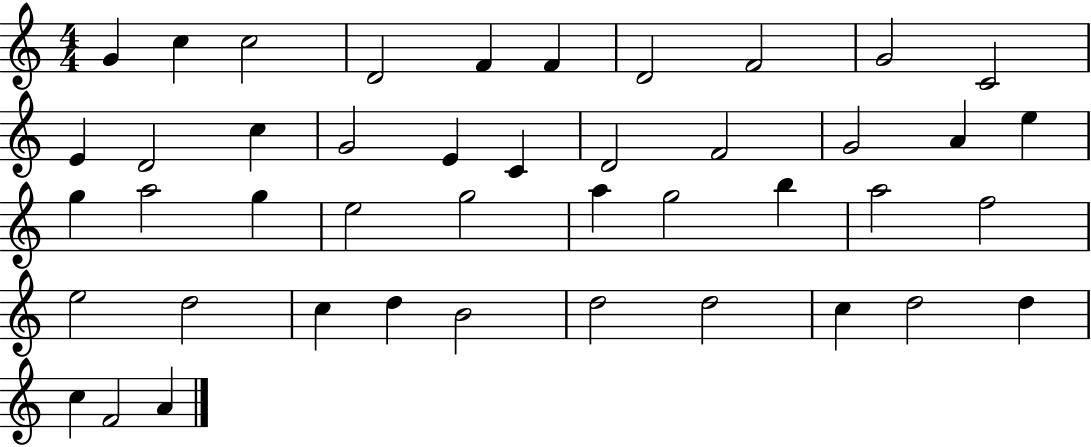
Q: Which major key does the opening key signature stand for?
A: C major